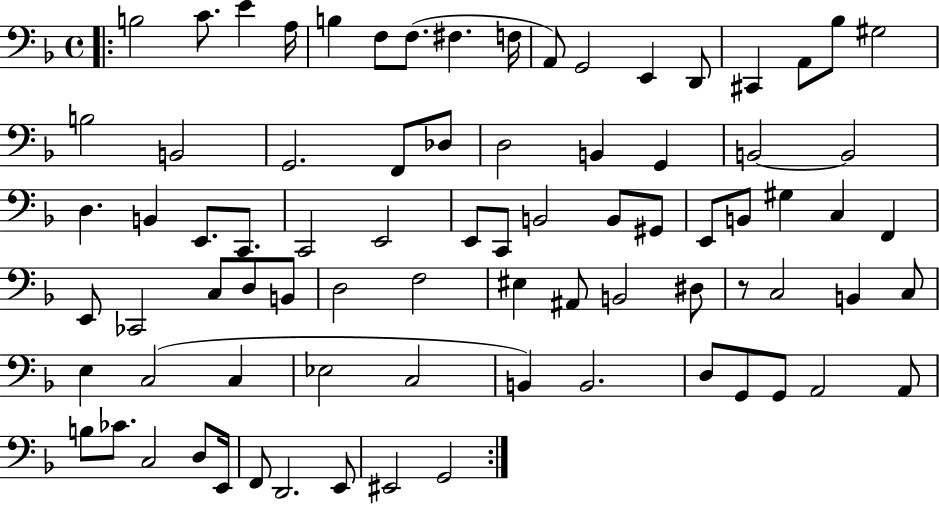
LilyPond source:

{
  \clef bass
  \time 4/4
  \defaultTimeSignature
  \key f \major
  \repeat volta 2 { \bar ".|:" b2 c'8. e'4 a16 | b4 f8 f8.( fis4. f16 | a,8) g,2 e,4 d,8 | cis,4 a,8 bes8 gis2 | \break b2 b,2 | g,2. f,8 des8 | d2 b,4 g,4 | b,2~ b,2 | \break d4. b,4 e,8. c,8. | c,2 e,2 | e,8 c,8 b,2 b,8 gis,8 | e,8 b,8 gis4 c4 f,4 | \break e,8 ces,2 c8 d8 b,8 | d2 f2 | eis4 ais,8 b,2 dis8 | r8 c2 b,4 c8 | \break e4 c2( c4 | ees2 c2 | b,4) b,2. | d8 g,8 g,8 a,2 a,8 | \break b8 ces'8. c2 d8 e,16 | f,8 d,2. e,8 | eis,2 g,2 | }
}